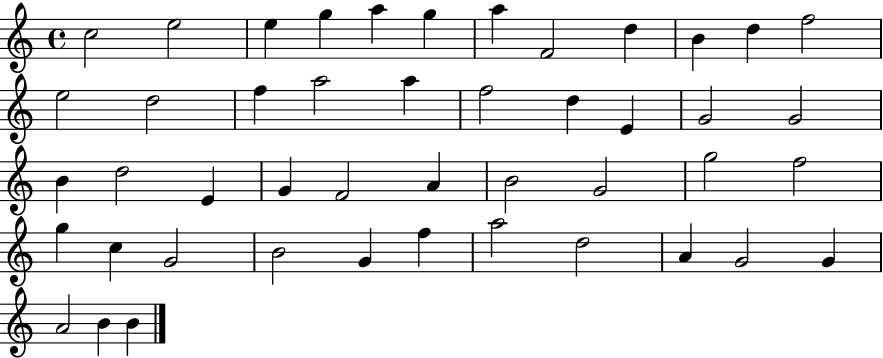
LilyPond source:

{
  \clef treble
  \time 4/4
  \defaultTimeSignature
  \key c \major
  c''2 e''2 | e''4 g''4 a''4 g''4 | a''4 f'2 d''4 | b'4 d''4 f''2 | \break e''2 d''2 | f''4 a''2 a''4 | f''2 d''4 e'4 | g'2 g'2 | \break b'4 d''2 e'4 | g'4 f'2 a'4 | b'2 g'2 | g''2 f''2 | \break g''4 c''4 g'2 | b'2 g'4 f''4 | a''2 d''2 | a'4 g'2 g'4 | \break a'2 b'4 b'4 | \bar "|."
}